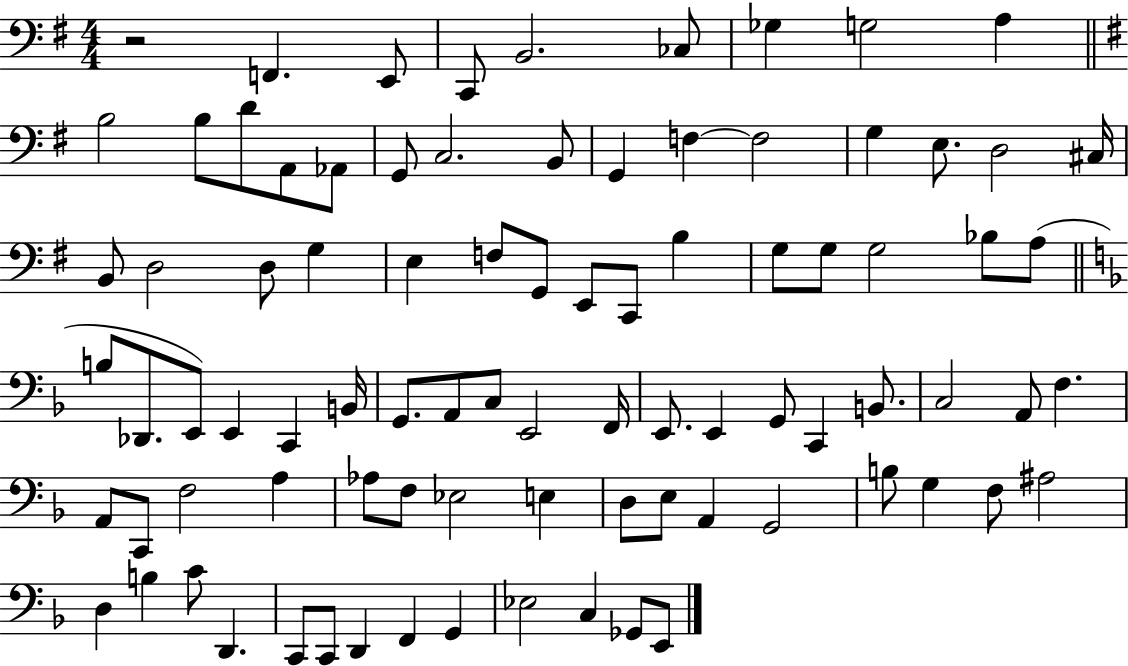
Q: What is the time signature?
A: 4/4